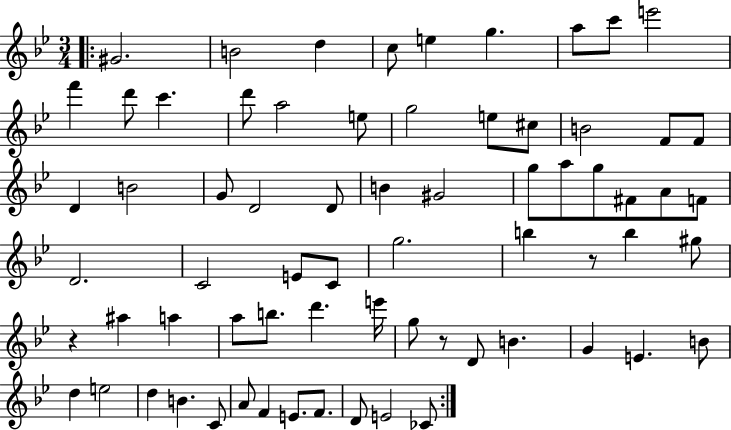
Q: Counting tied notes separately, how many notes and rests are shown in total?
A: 69